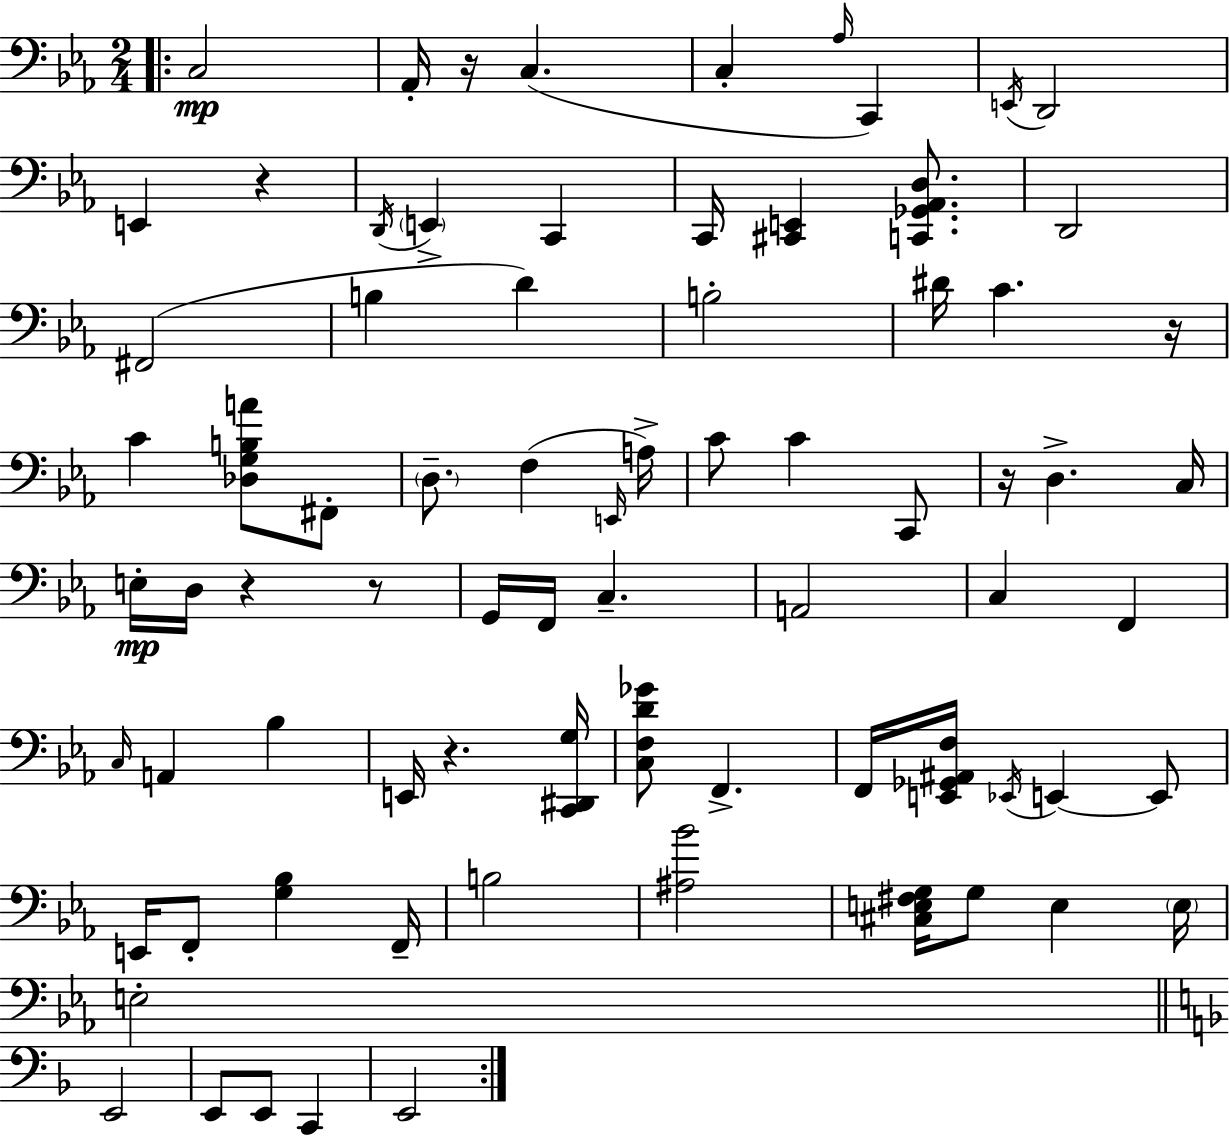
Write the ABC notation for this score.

X:1
T:
M:2/4
L:1/8
K:Cm clef=bass
|: !mp!C,4 | .A,,/2 z/2 (C,3 | .C,2 {A,/2} C,,2) | {/=E,,/2} D,,4 |
=E,,2 z2 | {/D,,/2} !accent!=E,,2 C,,2 | C,,/2 [^C,,=E,,]2 [=C,,_G,,A,,D,]3/2 | D,,4 |
(^F,,4 | =B,2 D2) | .=B,4 | ^D/2 C3 z/2 |
C2 [_D,G,=B,=A] .^F,, | !tenuto!D,3/2 (F,2 {=E,,/2} !accent!=A,/2) | C C2 C,, | z/2 !accent!D,3 C,/2 |
!mp!.=E,/2 D,/2 z2 z | G,,/2 F,,/2 !tenuto!C,3 | =A,,4 | C,2 F,,2 |
{C,/2} =A,,2 B,2 | =E,,/2 z3 [C,,^D,,G,]/2 | [C,F,D_G] !accent!F,,3 | F,,/2 [=E,,_G,,^A,,F,]/2 {/_E,,/2} =E,,2- =E,, |
=E,,/2 .F,, [G,B,]2 !tenuto!F,,/2 | =B,4 | [^A,B]4 | [^C,=E,^F,G,]/2 G, =E,2 =E,/2 |
.=E,4 ||
K:Dm clef=bass
E,,4 | E,, E,, C,,2 | E,,4 :|